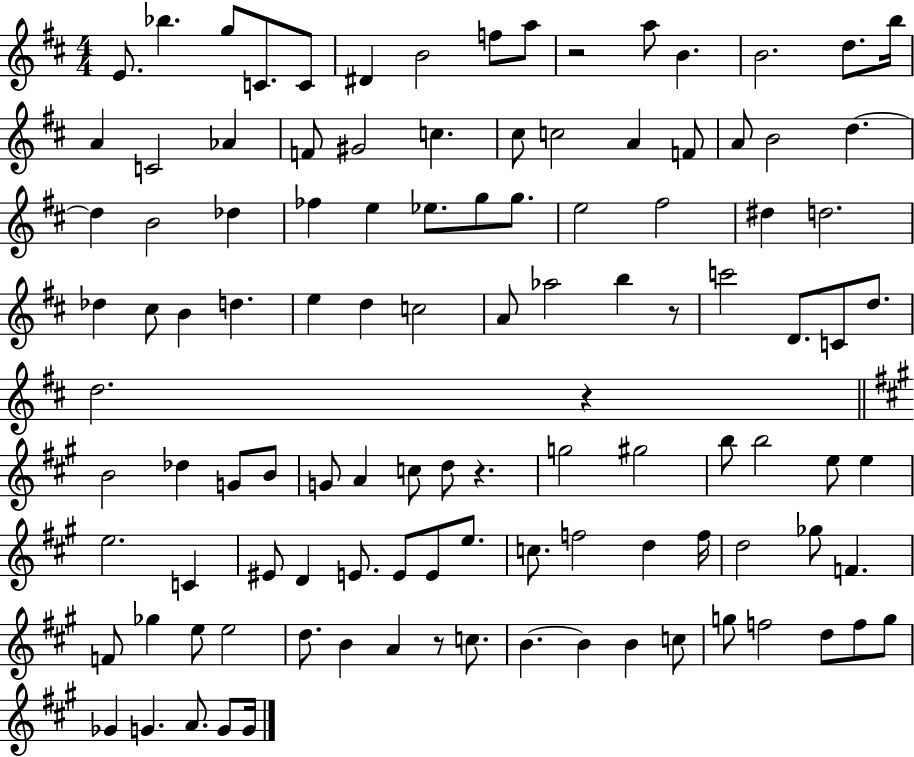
X:1
T:
M:4/4
L:1/8
K:D
E3/2 _b3 g =C3/2 =C | ^D2 B4 =f a | z4 a B3 | B6 d3/2 b/2 |
A2 =C4 _A2 | =F ^G4 =c3 | c =c4 A2 =F | A B4 d3- |
d2 B4 _d2 | _f2 e2 _e3/2 g g3/2 | e4 f4 | ^d2 =d6 |
_d2 c B2 =d3 | e2 d2 =c4 | A _a4 b2 z | =c'4 D3/2 =C d3/2 |
d6 z2 ||
K:A
B4 _d2 =G B | =G A2 =c d z3 | =g4 ^g4 | b b4 e e2 |
e6 =C2 | ^E D2 =E3/2 =E =E =e3/2 | =c3/2 =f4 d2 =f/2 | d4 _g =F3 |
=F _g2 e e4 | d3/2 B2 A2 z =c3/2 | B3- B2 B2 =c | =g =f4 d =f =g |
_G2 =G3 A3/2 =G =G/2 |]